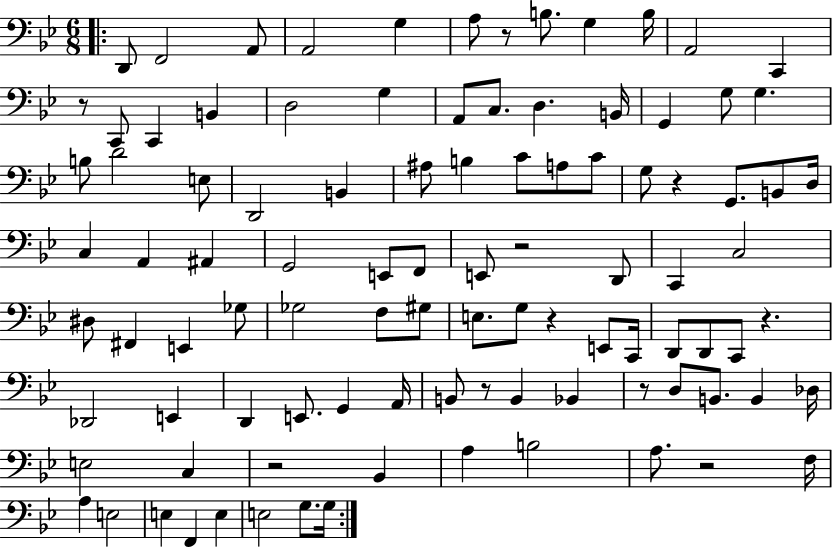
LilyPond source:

{
  \clef bass
  \numericTimeSignature
  \time 6/8
  \key bes \major
  \repeat volta 2 { \bar ".|:" d,8 f,2 a,8 | a,2 g4 | a8 r8 b8. g4 b16 | a,2 c,4 | \break r8 c,8 c,4 b,4 | d2 g4 | a,8 c8. d4. b,16 | g,4 g8 g4. | \break b8 d'2 e8 | d,2 b,4 | ais8 b4 c'8 a8 c'8 | g8 r4 g,8. b,8 d16 | \break c4 a,4 ais,4 | g,2 e,8 f,8 | e,8 r2 d,8 | c,4 c2 | \break dis8 fis,4 e,4 ges8 | ges2 f8 gis8 | e8. g8 r4 e,8 c,16 | d,8 d,8 c,8 r4. | \break des,2 e,4 | d,4 e,8. g,4 a,16 | b,8 r8 b,4 bes,4 | r8 d8 b,8. b,4 des16 | \break e2 c4 | r2 bes,4 | a4 b2 | a8. r2 f16 | \break a4 e2 | e4 f,4 e4 | e2 g8. g16 | }
}